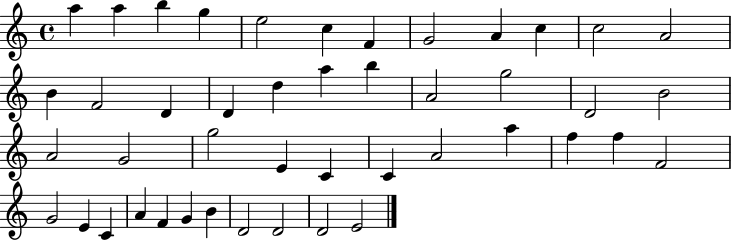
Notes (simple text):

A5/q A5/q B5/q G5/q E5/h C5/q F4/q G4/h A4/q C5/q C5/h A4/h B4/q F4/h D4/q D4/q D5/q A5/q B5/q A4/h G5/h D4/h B4/h A4/h G4/h G5/h E4/q C4/q C4/q A4/h A5/q F5/q F5/q F4/h G4/h E4/q C4/q A4/q F4/q G4/q B4/q D4/h D4/h D4/h E4/h